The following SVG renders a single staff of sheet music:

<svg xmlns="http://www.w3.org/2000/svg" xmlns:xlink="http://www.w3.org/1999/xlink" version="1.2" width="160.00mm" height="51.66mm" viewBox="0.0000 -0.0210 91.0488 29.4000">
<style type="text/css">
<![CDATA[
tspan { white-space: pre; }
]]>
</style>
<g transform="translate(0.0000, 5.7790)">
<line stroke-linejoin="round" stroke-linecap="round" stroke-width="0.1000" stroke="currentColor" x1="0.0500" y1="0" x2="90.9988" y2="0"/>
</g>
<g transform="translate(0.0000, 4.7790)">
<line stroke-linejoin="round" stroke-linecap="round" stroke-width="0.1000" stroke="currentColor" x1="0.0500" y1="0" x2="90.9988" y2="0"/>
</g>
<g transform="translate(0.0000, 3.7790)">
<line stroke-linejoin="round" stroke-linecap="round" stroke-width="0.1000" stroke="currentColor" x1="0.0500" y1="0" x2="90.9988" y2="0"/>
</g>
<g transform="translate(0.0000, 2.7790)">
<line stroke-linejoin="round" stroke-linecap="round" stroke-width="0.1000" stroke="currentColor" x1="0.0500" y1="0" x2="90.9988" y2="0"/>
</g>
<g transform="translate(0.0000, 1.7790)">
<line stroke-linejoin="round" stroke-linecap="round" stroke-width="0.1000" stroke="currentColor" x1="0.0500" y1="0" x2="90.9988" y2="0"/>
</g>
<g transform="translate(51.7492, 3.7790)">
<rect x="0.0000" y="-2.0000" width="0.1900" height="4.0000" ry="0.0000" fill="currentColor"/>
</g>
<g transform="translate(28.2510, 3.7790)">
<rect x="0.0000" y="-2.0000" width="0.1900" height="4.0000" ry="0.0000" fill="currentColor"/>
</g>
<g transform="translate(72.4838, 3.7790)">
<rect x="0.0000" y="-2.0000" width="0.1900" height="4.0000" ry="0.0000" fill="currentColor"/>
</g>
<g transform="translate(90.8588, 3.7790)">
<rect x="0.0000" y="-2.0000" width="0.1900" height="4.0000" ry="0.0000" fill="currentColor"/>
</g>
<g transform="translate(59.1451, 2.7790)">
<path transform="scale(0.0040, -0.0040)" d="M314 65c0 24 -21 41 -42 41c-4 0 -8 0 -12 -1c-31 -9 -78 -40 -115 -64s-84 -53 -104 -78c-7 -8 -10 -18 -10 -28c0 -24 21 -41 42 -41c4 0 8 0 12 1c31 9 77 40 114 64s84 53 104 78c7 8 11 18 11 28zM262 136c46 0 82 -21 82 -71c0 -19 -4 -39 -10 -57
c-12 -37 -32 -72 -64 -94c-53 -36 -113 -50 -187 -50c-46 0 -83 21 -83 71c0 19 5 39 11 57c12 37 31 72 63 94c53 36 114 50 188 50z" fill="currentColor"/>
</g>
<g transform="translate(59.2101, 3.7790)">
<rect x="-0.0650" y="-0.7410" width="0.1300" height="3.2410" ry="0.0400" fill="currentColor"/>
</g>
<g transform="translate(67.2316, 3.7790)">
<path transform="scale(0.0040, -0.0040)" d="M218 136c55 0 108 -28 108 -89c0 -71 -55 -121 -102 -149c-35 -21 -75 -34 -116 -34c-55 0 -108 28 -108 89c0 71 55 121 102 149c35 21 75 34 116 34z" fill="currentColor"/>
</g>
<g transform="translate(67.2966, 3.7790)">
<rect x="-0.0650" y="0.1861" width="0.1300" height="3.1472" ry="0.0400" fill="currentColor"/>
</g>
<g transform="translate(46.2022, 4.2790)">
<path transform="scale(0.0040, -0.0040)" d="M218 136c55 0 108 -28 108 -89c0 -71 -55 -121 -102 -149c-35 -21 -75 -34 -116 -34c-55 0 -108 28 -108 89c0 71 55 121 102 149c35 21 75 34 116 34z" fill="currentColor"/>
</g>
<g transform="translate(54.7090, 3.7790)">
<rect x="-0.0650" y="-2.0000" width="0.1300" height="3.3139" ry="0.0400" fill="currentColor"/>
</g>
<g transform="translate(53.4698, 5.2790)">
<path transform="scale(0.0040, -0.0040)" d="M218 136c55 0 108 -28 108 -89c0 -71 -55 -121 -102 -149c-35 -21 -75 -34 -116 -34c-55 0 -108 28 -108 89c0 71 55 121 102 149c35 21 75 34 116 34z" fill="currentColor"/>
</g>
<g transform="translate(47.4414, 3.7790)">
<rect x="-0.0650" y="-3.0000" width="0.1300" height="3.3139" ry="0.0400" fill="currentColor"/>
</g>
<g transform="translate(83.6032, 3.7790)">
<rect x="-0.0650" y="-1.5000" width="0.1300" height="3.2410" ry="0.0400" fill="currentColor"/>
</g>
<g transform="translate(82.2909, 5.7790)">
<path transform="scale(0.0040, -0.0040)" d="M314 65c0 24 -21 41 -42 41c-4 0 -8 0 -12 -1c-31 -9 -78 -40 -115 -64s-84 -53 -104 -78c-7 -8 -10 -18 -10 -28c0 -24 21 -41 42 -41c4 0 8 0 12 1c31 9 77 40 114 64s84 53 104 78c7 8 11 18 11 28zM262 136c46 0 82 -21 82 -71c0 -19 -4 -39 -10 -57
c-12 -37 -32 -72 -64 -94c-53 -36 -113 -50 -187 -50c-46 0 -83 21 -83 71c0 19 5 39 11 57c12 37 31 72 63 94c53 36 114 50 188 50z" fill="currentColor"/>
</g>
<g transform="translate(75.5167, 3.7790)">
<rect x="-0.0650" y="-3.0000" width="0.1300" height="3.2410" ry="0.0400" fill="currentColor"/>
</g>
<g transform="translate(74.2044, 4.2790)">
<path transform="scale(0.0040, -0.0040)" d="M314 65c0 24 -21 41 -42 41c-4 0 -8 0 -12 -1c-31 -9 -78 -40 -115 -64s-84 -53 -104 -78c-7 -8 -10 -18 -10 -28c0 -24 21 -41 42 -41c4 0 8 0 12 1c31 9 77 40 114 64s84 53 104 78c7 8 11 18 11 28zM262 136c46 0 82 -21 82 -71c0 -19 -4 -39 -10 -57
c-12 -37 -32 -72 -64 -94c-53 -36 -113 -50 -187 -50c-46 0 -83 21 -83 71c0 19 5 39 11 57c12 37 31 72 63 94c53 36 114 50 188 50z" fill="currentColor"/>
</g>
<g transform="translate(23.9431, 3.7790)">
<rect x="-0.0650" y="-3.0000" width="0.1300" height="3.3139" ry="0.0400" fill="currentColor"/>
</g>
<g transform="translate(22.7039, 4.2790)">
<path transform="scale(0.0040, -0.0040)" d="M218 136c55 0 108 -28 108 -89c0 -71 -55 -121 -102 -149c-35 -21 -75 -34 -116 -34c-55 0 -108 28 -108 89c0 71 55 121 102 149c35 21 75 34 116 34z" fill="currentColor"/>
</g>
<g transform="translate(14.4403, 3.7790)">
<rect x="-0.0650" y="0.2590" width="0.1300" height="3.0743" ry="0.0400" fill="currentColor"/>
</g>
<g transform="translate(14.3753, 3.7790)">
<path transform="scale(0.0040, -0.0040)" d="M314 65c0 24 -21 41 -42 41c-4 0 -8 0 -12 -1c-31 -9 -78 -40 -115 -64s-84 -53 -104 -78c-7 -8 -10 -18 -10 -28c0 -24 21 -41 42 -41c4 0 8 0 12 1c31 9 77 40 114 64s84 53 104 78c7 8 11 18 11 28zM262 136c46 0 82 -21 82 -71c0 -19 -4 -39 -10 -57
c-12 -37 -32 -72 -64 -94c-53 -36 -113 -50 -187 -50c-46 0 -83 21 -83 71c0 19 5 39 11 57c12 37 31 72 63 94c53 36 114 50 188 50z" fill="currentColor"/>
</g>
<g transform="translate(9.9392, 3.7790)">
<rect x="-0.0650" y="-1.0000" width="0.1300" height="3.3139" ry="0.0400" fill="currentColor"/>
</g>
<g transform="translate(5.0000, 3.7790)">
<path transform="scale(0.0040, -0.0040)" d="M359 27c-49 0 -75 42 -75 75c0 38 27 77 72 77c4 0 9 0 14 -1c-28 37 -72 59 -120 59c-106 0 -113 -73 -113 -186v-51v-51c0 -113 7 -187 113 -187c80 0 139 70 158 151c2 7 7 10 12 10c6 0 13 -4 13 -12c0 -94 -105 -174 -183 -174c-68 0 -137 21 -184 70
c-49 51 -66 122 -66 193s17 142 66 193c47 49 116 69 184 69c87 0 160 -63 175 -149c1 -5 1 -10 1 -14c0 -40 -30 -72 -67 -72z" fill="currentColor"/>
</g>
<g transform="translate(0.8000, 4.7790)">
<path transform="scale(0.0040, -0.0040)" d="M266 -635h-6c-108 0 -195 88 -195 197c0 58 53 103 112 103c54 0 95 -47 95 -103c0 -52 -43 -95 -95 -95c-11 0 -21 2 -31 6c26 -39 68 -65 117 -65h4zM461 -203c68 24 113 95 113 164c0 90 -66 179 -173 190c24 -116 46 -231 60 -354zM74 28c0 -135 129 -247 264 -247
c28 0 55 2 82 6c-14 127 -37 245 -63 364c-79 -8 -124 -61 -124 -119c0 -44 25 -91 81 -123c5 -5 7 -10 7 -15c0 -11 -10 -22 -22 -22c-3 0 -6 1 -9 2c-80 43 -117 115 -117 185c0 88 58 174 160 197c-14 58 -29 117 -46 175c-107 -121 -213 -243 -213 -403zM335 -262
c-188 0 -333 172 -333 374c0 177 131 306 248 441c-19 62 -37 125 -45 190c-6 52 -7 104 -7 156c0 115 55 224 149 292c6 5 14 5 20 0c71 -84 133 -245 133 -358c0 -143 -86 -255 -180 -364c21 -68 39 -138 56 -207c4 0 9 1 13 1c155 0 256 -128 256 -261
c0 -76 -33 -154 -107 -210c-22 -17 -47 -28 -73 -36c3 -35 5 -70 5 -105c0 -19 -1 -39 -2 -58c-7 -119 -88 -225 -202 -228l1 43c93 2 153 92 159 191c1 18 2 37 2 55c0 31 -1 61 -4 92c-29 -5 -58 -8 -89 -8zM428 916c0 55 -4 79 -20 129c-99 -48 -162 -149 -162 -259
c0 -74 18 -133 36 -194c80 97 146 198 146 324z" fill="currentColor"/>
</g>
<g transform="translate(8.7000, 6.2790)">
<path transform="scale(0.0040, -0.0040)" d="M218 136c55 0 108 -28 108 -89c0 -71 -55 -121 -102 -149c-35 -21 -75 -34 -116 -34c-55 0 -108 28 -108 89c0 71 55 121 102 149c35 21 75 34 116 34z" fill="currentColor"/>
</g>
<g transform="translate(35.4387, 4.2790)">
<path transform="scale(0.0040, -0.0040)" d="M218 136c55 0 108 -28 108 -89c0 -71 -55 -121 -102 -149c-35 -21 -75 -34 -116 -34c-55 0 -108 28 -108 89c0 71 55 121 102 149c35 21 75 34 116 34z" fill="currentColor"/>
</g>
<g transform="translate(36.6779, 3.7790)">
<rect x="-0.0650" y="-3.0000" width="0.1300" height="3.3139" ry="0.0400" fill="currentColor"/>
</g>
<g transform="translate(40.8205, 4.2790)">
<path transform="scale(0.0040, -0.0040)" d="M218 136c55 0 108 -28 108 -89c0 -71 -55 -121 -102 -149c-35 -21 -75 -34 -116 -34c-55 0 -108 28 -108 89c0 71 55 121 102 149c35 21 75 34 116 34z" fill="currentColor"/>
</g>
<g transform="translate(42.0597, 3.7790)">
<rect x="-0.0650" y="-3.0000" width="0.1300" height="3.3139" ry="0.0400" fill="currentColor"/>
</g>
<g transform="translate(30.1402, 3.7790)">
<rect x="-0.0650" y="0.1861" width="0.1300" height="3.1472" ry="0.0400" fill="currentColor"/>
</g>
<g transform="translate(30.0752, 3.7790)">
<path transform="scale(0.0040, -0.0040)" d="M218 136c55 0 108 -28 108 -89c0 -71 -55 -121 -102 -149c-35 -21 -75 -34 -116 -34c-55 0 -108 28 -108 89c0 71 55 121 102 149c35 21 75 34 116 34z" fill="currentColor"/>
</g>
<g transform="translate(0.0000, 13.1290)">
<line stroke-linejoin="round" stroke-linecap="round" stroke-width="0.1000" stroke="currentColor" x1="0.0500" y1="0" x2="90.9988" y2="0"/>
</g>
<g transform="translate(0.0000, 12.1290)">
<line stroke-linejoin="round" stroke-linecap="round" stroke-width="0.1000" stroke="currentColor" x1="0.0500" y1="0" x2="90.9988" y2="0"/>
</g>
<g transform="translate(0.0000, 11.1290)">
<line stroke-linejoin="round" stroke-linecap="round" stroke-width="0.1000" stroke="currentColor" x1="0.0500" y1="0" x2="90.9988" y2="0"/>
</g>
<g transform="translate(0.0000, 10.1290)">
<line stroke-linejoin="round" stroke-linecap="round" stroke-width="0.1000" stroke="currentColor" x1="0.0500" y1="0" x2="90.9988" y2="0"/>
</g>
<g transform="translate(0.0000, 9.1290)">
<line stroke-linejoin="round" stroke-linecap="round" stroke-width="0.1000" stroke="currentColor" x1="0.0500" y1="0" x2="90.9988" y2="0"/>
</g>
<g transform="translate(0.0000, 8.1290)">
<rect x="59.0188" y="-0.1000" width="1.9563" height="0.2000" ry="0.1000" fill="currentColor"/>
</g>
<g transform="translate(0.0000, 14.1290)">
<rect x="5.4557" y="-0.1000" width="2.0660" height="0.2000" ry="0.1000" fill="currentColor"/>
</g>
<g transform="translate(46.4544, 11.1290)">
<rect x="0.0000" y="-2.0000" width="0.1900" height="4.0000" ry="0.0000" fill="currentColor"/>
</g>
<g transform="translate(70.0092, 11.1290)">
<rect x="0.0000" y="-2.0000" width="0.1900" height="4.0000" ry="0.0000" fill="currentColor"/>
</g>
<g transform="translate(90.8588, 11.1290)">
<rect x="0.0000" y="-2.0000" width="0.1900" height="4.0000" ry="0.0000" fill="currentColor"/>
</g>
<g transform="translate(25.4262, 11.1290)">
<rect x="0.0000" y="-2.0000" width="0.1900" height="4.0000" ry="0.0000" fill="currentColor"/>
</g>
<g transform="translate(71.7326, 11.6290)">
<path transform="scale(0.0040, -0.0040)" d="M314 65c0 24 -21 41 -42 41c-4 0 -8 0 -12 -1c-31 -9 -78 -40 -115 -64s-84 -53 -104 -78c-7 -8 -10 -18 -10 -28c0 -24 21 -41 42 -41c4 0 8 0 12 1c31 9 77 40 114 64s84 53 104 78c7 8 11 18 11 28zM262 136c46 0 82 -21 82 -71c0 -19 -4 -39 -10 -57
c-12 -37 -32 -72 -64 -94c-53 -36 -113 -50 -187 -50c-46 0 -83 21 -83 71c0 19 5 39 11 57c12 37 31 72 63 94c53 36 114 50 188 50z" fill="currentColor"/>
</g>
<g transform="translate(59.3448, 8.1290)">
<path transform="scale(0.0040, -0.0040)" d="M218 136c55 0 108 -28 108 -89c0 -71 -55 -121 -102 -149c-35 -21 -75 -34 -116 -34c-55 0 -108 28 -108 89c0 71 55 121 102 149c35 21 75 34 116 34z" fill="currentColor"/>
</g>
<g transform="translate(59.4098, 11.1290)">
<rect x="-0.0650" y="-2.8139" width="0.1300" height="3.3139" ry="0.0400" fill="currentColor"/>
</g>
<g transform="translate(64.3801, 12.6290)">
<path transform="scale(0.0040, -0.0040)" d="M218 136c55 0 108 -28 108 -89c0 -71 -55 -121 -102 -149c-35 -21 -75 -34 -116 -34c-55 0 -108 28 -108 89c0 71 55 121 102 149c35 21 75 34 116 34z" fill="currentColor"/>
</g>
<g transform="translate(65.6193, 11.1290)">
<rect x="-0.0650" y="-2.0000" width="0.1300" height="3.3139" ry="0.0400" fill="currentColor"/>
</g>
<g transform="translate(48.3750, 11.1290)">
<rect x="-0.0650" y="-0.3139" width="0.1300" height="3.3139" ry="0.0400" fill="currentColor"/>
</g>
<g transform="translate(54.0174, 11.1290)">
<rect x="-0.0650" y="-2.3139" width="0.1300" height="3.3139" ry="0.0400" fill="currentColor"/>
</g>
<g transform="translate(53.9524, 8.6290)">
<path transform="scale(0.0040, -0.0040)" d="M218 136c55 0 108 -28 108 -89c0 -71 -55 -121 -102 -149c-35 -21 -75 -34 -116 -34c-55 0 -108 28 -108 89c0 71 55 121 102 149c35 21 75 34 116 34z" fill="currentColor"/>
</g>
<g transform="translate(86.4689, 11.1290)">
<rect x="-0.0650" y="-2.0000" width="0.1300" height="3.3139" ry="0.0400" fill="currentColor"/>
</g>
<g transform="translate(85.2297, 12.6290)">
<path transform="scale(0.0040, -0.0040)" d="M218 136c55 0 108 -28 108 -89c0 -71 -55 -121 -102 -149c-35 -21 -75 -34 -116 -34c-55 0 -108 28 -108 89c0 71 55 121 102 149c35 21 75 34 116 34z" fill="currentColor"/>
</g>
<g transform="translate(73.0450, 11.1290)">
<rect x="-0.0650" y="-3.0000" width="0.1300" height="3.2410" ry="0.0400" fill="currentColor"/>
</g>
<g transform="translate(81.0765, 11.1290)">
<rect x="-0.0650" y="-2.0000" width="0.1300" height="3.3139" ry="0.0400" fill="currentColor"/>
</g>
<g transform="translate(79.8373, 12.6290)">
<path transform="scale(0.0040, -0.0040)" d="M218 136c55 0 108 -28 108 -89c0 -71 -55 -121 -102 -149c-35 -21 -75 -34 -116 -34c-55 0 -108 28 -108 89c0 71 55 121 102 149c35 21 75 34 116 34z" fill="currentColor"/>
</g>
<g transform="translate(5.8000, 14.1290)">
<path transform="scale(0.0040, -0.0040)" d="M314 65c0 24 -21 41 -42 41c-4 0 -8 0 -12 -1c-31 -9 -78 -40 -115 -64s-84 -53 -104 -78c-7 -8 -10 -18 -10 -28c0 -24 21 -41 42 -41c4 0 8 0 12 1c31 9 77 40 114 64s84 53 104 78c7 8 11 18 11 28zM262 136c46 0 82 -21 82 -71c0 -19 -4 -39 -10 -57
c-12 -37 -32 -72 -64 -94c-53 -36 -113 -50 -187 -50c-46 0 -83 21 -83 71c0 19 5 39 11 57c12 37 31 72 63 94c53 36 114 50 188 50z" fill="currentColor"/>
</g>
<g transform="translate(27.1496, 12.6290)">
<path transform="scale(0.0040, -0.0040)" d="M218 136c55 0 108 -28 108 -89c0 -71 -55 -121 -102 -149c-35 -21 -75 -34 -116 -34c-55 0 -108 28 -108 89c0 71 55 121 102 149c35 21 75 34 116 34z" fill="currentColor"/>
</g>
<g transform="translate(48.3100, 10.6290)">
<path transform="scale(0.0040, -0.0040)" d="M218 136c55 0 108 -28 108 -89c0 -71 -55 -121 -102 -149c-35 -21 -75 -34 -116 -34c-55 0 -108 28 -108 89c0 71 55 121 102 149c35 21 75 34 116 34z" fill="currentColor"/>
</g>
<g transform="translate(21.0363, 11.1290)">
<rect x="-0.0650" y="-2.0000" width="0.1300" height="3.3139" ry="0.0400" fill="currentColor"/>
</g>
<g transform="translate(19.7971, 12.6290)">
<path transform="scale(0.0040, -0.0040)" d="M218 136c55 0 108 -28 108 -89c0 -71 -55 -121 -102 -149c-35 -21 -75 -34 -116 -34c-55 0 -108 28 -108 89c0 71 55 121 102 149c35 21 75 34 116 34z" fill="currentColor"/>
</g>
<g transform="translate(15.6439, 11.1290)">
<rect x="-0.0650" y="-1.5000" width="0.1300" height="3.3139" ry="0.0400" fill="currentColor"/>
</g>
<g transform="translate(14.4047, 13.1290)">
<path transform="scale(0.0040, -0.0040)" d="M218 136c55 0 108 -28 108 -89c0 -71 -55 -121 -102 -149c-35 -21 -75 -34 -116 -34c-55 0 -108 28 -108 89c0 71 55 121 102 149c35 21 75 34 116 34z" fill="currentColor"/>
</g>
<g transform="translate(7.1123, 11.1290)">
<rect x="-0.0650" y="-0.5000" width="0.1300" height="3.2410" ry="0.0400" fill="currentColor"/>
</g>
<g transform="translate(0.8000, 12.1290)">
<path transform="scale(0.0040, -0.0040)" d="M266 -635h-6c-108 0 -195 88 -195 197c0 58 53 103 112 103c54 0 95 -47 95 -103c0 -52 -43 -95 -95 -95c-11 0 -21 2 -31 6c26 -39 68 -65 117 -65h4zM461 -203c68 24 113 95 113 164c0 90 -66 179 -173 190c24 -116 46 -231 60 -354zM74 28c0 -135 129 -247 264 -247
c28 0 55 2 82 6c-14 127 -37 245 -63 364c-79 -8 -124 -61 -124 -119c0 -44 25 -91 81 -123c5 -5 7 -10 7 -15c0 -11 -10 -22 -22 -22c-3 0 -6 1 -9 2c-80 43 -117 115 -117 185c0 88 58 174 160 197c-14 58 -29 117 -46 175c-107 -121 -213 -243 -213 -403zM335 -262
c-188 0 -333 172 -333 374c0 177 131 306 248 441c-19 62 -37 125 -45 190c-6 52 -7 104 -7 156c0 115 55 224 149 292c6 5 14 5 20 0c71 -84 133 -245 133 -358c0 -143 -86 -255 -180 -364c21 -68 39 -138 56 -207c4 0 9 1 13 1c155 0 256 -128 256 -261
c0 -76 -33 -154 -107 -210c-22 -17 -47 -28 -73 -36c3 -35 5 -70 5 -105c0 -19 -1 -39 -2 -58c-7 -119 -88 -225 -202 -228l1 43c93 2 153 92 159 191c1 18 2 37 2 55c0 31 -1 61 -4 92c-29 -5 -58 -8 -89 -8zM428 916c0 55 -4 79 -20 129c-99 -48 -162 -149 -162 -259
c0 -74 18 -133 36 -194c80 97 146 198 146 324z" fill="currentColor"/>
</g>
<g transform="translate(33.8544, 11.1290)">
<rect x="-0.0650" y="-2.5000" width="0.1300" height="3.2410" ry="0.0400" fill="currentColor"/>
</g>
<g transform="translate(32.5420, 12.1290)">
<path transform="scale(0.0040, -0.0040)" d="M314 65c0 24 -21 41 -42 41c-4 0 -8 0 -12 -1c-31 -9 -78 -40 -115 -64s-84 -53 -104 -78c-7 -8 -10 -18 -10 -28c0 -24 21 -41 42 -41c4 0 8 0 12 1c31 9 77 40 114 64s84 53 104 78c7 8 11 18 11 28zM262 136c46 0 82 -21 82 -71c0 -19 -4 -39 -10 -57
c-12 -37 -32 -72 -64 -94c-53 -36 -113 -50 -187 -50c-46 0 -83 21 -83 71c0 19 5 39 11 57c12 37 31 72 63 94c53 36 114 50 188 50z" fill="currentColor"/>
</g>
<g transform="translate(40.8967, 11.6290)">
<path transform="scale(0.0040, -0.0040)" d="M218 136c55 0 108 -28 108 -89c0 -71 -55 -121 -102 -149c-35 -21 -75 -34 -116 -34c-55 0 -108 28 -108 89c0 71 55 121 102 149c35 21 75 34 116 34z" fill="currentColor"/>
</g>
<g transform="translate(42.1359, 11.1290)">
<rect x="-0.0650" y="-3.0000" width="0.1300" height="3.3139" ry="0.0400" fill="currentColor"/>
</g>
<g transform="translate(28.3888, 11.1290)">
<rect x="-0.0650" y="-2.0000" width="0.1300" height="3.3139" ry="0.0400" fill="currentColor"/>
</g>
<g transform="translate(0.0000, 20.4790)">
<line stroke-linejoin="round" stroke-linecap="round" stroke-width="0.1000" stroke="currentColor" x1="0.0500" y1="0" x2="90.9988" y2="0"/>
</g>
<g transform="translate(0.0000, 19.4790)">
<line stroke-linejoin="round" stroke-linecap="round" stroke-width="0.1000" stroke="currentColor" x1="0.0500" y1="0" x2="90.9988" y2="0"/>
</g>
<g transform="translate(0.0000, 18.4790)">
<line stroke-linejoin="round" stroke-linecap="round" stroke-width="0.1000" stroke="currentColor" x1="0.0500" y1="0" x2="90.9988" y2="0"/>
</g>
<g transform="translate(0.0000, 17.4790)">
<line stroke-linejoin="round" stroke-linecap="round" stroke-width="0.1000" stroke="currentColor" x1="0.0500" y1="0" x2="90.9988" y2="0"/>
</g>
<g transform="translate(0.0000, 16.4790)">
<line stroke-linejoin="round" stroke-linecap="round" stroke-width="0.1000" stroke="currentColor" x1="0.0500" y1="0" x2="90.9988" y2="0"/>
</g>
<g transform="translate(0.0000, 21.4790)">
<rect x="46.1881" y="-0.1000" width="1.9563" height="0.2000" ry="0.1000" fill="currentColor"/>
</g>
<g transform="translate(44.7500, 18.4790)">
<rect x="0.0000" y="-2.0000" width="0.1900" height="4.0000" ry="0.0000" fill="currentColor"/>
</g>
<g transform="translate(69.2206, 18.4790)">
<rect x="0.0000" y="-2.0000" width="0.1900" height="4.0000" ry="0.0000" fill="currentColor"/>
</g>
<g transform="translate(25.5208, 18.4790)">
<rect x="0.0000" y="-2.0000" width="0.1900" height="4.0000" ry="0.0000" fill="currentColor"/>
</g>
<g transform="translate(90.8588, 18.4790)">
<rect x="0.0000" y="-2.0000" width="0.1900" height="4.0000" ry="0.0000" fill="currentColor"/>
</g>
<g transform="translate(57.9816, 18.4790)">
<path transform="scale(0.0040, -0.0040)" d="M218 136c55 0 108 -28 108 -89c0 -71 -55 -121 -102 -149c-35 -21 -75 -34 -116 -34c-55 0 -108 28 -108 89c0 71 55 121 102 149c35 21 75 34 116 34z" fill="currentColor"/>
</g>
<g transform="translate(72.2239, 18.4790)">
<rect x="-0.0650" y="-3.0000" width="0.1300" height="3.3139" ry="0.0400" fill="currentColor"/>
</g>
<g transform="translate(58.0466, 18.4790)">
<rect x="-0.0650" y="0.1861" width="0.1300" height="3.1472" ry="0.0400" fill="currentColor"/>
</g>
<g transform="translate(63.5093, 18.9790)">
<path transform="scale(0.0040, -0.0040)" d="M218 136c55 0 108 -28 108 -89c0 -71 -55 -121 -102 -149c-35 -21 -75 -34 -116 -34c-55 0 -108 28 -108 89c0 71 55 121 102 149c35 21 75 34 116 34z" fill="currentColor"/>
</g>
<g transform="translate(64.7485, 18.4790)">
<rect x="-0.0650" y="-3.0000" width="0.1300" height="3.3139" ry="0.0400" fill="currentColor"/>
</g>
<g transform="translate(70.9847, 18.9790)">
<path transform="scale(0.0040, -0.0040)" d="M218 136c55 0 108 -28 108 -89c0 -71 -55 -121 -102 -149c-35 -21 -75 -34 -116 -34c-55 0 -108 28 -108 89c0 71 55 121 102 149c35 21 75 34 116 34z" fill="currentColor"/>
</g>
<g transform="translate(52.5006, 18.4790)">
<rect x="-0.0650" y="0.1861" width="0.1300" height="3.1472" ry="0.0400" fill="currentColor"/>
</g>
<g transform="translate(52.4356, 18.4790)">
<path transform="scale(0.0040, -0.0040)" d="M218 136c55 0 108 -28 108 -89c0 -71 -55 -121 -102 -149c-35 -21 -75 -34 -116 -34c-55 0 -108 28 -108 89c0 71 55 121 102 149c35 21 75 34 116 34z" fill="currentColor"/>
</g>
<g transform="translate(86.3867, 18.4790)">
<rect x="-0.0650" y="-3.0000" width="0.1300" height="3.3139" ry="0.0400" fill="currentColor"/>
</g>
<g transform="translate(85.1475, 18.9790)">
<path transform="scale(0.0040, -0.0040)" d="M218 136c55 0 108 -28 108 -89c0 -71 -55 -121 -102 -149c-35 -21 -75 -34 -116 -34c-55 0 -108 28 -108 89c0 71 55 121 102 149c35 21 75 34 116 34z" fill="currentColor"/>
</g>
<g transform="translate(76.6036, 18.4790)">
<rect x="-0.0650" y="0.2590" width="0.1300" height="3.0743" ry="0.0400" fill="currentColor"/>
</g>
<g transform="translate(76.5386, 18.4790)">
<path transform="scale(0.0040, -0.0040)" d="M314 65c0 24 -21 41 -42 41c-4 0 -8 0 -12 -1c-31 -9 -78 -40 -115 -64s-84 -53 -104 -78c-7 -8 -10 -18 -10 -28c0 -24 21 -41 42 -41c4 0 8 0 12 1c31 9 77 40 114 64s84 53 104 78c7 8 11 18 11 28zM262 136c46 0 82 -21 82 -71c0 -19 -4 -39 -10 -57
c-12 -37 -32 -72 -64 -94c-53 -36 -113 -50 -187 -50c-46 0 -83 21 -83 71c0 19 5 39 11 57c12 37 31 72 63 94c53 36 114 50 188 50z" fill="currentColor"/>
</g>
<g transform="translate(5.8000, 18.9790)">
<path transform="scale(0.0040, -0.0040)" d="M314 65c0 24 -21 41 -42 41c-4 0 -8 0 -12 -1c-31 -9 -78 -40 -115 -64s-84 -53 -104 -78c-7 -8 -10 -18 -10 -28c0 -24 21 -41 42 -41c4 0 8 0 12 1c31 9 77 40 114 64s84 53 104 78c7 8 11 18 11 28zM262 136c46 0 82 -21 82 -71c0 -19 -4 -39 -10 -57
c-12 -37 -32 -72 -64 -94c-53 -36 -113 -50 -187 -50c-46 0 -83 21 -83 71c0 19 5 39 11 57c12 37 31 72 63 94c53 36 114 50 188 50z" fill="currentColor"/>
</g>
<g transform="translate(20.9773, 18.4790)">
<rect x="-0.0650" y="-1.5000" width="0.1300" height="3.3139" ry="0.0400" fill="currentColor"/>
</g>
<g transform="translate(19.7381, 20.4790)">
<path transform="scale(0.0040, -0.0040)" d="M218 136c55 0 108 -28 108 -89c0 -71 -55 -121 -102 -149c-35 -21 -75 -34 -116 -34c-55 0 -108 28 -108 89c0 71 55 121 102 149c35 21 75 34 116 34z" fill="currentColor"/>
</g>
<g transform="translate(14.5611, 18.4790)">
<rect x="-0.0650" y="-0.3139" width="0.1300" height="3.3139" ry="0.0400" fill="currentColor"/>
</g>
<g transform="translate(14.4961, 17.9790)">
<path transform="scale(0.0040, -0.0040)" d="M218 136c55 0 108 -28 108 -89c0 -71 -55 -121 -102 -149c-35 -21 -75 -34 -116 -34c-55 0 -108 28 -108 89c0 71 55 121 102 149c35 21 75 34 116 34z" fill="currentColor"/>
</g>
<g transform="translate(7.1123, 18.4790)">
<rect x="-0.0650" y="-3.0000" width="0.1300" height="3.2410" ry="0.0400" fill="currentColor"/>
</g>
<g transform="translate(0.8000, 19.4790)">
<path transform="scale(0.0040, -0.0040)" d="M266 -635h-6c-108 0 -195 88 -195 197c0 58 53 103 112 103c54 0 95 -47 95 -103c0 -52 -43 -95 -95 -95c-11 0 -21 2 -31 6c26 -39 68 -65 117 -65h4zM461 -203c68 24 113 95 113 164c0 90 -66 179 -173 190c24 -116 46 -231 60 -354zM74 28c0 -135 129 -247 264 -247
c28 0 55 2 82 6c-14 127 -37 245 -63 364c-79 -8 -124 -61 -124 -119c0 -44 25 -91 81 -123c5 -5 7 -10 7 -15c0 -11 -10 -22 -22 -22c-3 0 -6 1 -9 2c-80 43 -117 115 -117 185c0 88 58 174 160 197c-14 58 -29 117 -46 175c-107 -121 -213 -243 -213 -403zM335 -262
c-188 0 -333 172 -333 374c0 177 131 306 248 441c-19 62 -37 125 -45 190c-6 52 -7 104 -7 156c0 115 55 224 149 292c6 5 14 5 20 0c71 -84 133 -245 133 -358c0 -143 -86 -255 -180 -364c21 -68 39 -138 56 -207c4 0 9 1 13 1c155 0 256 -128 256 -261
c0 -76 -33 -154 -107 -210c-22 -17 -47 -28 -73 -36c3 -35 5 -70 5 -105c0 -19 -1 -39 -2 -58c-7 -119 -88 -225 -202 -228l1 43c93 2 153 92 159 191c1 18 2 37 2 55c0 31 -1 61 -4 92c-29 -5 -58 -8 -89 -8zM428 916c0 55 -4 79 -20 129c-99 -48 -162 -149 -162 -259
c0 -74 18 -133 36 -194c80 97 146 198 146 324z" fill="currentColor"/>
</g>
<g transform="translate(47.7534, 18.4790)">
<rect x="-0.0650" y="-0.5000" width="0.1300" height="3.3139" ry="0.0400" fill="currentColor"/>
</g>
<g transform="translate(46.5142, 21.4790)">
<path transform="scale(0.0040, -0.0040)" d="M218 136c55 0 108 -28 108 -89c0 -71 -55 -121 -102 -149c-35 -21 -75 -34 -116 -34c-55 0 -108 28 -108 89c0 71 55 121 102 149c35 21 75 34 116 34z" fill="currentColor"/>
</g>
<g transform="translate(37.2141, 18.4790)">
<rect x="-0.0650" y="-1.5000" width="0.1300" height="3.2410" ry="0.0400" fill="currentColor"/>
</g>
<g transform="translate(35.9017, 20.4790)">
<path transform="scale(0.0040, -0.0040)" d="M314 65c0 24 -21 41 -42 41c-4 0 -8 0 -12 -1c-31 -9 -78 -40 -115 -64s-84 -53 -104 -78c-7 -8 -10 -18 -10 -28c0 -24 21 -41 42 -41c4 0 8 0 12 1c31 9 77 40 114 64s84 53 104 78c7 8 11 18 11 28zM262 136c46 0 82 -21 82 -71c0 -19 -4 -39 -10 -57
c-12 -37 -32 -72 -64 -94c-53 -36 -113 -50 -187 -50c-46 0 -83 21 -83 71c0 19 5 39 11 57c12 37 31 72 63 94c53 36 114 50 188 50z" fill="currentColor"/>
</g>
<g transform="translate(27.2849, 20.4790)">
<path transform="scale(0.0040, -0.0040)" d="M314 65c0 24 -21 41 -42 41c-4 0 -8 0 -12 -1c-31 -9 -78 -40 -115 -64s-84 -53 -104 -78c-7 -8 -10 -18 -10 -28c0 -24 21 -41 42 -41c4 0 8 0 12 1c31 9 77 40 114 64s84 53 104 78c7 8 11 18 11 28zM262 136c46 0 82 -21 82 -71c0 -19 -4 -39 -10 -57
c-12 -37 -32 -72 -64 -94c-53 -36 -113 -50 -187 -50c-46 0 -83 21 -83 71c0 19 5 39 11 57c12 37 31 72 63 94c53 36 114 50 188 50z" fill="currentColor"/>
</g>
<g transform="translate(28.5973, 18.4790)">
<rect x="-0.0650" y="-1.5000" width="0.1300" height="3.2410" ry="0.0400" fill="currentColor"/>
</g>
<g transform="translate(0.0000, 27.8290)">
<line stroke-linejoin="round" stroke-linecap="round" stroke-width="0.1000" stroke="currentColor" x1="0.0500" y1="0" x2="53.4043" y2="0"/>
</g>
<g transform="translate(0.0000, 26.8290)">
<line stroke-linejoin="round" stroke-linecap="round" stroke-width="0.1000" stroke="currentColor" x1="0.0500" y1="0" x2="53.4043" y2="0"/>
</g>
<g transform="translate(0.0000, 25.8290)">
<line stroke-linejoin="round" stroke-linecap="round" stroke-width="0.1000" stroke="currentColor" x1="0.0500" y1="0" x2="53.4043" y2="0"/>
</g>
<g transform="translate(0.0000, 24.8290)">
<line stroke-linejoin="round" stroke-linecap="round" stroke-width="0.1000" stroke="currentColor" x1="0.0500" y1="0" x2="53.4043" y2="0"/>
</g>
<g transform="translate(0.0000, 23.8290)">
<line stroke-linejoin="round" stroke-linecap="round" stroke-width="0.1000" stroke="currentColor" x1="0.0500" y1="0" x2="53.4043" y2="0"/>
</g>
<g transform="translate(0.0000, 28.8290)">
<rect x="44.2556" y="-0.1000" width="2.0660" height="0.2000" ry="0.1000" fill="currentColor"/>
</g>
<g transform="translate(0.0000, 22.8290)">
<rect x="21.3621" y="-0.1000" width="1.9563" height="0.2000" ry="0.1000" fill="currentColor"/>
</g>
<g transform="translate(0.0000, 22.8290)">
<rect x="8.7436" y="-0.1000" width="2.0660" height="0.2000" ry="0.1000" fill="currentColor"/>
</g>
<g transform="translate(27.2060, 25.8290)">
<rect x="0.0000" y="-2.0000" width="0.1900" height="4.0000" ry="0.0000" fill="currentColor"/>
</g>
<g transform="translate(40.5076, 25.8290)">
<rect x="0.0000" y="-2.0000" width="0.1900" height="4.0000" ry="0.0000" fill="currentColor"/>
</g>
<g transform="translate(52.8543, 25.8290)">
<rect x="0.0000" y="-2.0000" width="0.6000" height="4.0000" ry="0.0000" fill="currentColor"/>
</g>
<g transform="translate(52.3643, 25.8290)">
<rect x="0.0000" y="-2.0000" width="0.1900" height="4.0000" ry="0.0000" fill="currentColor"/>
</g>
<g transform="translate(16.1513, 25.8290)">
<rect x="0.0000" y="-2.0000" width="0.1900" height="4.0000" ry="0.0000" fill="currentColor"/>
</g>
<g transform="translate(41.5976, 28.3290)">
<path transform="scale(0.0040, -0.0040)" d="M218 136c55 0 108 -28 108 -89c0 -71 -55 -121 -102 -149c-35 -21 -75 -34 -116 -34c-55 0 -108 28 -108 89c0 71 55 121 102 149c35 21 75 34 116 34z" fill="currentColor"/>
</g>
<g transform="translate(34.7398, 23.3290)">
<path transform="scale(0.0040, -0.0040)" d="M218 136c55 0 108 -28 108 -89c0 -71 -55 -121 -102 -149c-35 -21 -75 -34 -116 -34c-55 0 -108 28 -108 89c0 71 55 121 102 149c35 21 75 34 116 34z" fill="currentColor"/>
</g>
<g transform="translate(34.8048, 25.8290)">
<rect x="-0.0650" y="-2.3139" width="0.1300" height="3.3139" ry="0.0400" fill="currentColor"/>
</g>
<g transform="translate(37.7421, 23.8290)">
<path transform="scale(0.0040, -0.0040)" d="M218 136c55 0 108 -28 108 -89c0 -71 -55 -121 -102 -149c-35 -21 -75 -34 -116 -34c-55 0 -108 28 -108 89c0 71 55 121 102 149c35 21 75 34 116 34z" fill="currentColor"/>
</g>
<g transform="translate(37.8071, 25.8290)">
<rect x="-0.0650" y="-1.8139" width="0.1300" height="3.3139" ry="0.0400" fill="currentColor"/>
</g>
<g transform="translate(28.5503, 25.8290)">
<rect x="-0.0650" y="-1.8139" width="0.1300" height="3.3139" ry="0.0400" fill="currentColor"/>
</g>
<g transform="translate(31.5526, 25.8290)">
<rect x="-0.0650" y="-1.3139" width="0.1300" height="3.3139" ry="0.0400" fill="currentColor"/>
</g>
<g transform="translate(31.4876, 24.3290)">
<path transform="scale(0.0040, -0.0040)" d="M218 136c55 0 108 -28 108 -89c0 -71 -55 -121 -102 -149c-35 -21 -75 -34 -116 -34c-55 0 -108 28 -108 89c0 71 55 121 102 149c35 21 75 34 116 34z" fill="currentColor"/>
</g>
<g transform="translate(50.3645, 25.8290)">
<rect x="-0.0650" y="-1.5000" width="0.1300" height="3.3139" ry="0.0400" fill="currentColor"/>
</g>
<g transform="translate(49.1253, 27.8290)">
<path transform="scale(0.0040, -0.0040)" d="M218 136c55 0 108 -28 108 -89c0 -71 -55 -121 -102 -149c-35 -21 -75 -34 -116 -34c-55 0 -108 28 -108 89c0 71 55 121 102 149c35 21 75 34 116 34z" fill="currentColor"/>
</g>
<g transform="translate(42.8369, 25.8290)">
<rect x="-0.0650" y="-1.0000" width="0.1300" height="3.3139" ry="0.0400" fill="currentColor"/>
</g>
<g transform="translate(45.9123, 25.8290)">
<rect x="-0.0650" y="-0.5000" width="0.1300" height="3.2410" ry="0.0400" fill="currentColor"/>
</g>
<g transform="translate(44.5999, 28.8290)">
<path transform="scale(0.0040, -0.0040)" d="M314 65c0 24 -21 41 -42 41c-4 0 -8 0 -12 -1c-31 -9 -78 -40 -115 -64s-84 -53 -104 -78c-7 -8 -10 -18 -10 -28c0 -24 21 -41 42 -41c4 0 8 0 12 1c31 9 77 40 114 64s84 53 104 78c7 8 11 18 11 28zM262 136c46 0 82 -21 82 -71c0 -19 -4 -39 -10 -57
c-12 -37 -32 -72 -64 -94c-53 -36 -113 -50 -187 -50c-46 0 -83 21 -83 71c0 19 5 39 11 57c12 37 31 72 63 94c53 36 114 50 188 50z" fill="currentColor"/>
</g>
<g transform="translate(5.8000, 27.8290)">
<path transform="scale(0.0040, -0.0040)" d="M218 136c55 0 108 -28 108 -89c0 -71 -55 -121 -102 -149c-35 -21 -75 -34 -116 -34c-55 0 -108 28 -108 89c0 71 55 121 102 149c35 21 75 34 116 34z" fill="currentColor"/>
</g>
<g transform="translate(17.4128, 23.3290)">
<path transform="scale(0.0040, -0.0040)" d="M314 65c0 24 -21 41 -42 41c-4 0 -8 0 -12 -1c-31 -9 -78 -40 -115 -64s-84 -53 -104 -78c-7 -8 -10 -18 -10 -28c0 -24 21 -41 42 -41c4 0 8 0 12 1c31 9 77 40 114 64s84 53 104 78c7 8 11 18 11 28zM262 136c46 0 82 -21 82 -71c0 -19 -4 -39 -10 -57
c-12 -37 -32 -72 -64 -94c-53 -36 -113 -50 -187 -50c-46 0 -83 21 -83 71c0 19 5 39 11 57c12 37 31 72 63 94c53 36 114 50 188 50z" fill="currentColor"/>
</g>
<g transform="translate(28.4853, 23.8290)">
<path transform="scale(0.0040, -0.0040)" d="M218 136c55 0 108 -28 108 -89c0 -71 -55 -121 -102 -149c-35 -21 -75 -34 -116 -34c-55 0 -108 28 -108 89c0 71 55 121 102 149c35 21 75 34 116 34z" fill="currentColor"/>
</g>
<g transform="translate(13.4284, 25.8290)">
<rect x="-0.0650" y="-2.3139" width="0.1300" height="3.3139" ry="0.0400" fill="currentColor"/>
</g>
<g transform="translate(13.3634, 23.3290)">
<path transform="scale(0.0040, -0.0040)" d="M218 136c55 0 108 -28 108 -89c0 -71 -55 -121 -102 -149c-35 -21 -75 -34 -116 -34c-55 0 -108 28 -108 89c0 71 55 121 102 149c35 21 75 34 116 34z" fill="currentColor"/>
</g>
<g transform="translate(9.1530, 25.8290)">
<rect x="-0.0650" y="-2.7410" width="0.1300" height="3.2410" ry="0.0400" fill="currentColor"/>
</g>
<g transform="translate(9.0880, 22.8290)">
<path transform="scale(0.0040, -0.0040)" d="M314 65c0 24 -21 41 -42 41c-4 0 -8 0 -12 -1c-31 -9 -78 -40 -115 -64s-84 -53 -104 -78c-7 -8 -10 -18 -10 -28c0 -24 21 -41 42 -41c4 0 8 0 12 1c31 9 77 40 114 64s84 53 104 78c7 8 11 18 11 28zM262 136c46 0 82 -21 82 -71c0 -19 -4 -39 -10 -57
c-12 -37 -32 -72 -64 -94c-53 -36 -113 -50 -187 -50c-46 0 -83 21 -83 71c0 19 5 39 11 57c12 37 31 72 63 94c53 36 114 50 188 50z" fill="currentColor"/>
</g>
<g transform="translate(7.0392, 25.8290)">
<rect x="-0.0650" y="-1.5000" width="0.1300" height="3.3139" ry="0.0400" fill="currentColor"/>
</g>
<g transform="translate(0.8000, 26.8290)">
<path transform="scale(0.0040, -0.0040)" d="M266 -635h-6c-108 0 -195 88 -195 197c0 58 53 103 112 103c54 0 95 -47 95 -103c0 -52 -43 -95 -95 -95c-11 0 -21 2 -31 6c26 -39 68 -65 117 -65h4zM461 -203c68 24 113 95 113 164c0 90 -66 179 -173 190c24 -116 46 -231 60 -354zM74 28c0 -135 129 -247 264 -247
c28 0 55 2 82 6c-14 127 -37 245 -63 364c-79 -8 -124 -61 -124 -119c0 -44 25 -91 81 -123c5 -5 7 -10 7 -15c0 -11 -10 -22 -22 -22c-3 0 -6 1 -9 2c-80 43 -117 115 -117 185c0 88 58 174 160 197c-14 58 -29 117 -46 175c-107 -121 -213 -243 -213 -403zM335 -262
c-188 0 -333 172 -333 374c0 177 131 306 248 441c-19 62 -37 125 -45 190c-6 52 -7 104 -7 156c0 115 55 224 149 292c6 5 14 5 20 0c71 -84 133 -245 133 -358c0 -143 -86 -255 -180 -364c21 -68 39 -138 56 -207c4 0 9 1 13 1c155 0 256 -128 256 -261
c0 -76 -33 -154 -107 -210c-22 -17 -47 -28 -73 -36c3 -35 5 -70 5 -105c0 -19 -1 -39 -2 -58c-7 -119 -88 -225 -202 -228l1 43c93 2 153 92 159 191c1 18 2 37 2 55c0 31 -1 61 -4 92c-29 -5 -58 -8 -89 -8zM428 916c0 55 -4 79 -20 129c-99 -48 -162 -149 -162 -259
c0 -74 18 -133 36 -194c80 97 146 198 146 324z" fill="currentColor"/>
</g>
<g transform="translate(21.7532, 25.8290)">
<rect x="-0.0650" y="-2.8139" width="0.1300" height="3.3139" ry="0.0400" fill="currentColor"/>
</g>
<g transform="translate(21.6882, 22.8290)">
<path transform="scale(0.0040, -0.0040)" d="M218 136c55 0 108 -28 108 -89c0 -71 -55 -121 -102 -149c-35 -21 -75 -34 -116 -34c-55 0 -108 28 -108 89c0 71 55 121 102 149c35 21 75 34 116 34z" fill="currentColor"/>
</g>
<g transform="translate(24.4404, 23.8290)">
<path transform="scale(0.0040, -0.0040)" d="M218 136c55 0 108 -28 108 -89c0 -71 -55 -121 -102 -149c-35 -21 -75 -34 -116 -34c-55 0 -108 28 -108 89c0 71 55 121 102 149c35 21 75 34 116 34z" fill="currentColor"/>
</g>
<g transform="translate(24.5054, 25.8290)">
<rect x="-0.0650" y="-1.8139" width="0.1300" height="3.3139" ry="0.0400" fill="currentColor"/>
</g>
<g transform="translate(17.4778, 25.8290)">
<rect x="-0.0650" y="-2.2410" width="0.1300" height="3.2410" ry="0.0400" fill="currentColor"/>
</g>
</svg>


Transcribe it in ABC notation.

X:1
T:
M:C
L:1/8
K:C
D2 B4 A2 | B2 A2 A2 A2 | F2 d4 B2 | A4 E4 |
C4 E2 F2 | F2 G4 A2 | c2 g2 a2 F2 | A4 F2 F2 |
A4 c2 E2 | E4 E4 | C2 B2 B2 A2 | A2 B4 A2 |
E2 a4 g2 | g4 a2 f2 | f2 e2 g2 f2 | D2 C4 E2 |]